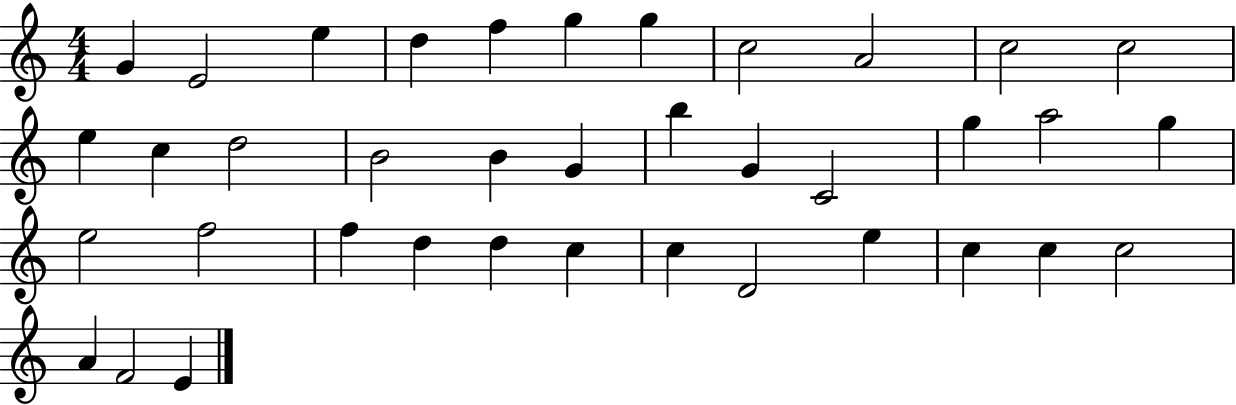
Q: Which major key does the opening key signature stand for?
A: C major